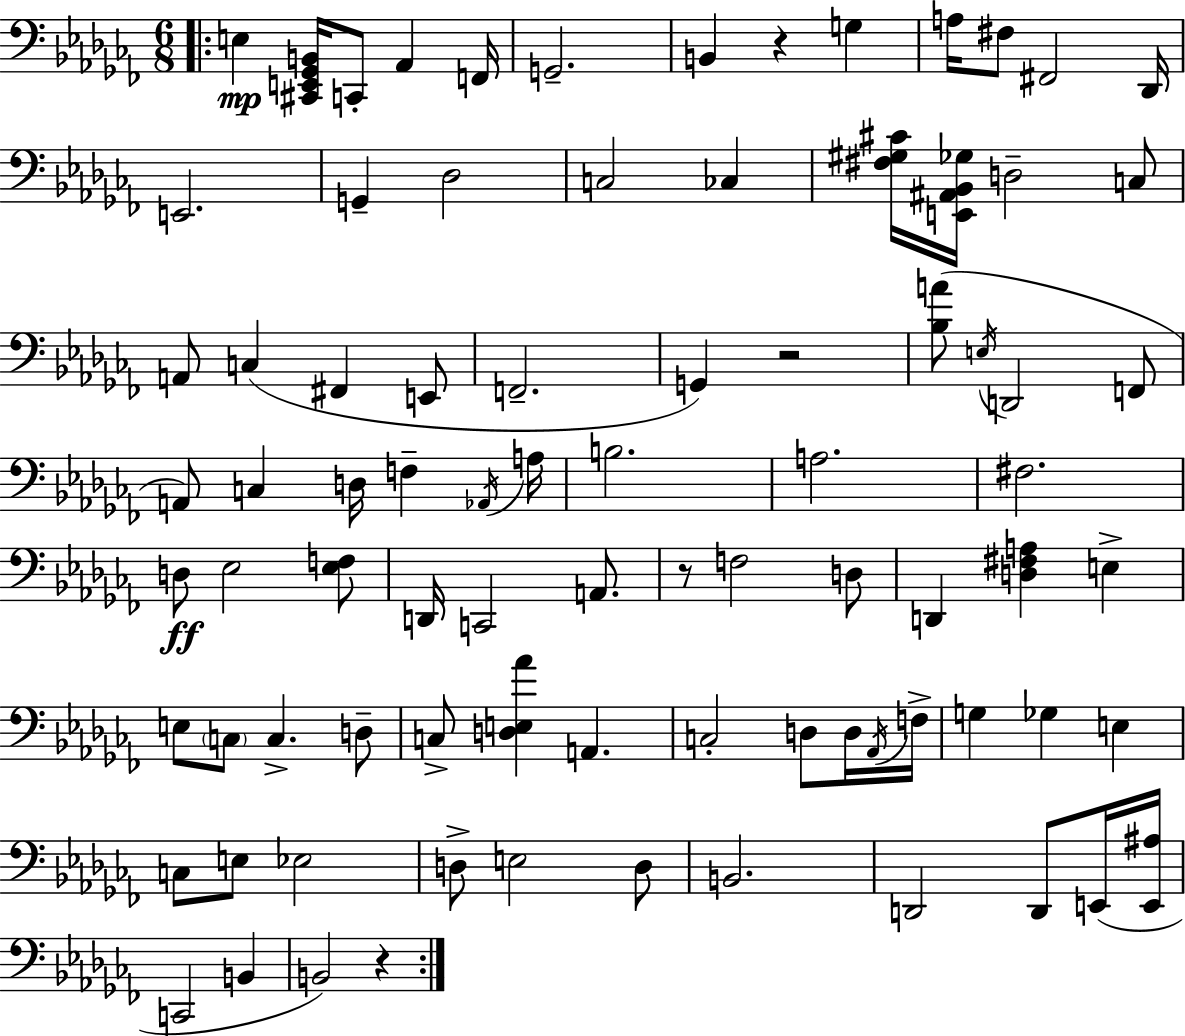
{
  \clef bass
  \numericTimeSignature
  \time 6/8
  \key aes \minor
  \repeat volta 2 { \bar ".|:" e4\mp <cis, e, ges, b,>16 c,8-. aes,4 f,16 | g,2.-- | b,4 r4 g4 | a16 fis8 fis,2 des,16 | \break e,2. | g,4-- des2 | c2 ces4 | <fis gis cis'>16 <e, ais, bes, ges>16 d2-- c8 | \break a,8 c4( fis,4 e,8 | f,2.-- | g,4) r2 | <bes a'>8( \acciaccatura { e16 } d,2 f,8 | \break a,8) c4 d16 f4-- \acciaccatura { aes,16 } a16 | b2. | a2. | fis2. | \break d8\ff ees2 <ees f>8 | d,16 c,2 a,8. | r8 f2 d8 | d,4 <d fis a>4 e4-> | \break e8 \parenthesize c8 c4.-> d8-- | c8-> <d e aes'>4 a,4. | c2-. d8 d16 \acciaccatura { aes,16 } f16-> | g4 ges4 e4 | \break c8 e8 ees2 | d8-> e2 d8 | b,2. | d,2 d,8 e,16( <e, ais>16 | \break c,2 b,4 | b,2) r4 | }
}